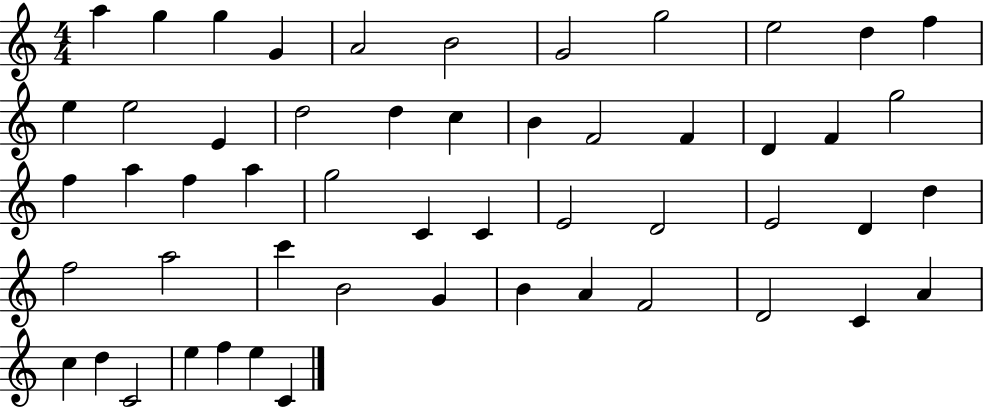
X:1
T:
M:4/4
L:1/8
K:C
a2 g2 g2 G2 | A4 B4 | G4 g4 | e4 d2 f2 |
e2 e4 E2 | d4 d2 c2 | B2 F4 F2 | D2 F2 g4 |
f2 a2 f2 a2 | g4 C2 C2 | E4 D4 | E4 D2 d2 |
f4 a4 | c'2 B4 G2 | B2 A2 F4 | D4 C2 A2 |
c2 d2 C4 | e2 f2 e2 C2 |]